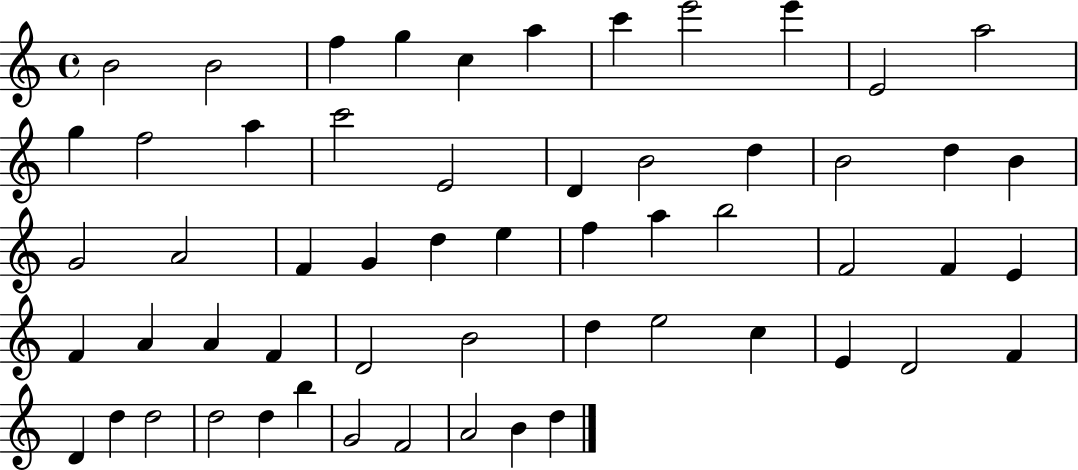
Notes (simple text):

B4/h B4/h F5/q G5/q C5/q A5/q C6/q E6/h E6/q E4/h A5/h G5/q F5/h A5/q C6/h E4/h D4/q B4/h D5/q B4/h D5/q B4/q G4/h A4/h F4/q G4/q D5/q E5/q F5/q A5/q B5/h F4/h F4/q E4/q F4/q A4/q A4/q F4/q D4/h B4/h D5/q E5/h C5/q E4/q D4/h F4/q D4/q D5/q D5/h D5/h D5/q B5/q G4/h F4/h A4/h B4/q D5/q